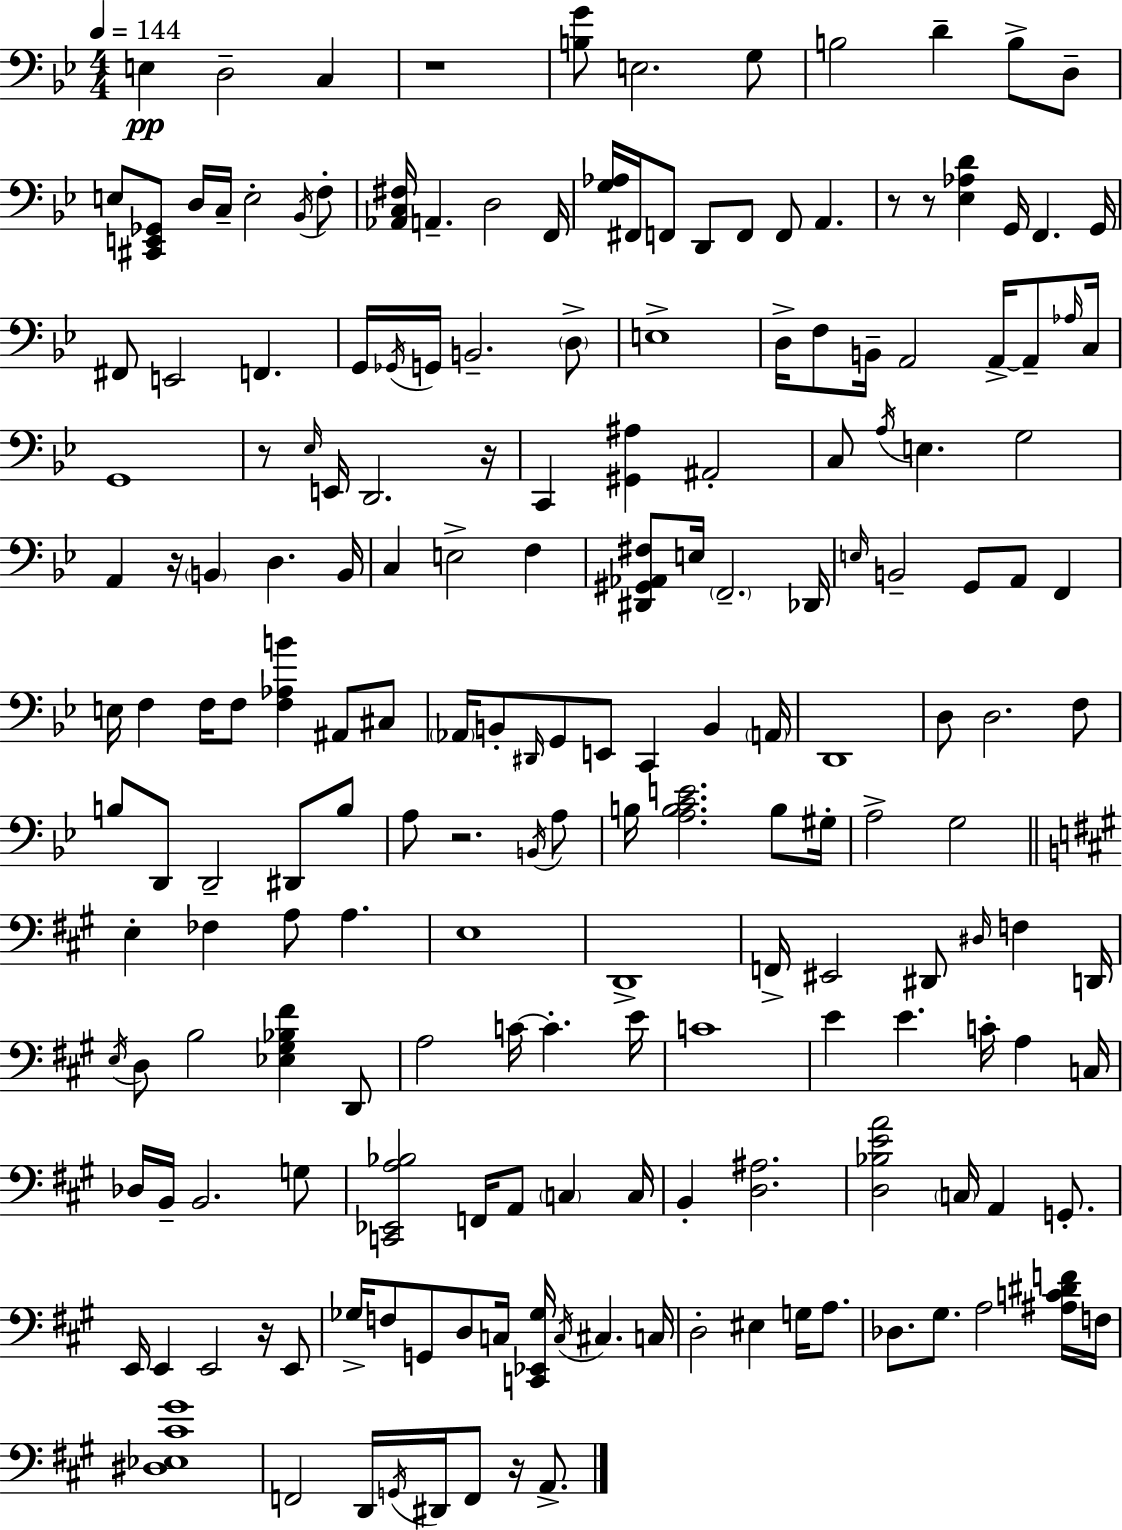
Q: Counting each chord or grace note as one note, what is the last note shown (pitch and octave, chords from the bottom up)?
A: A2